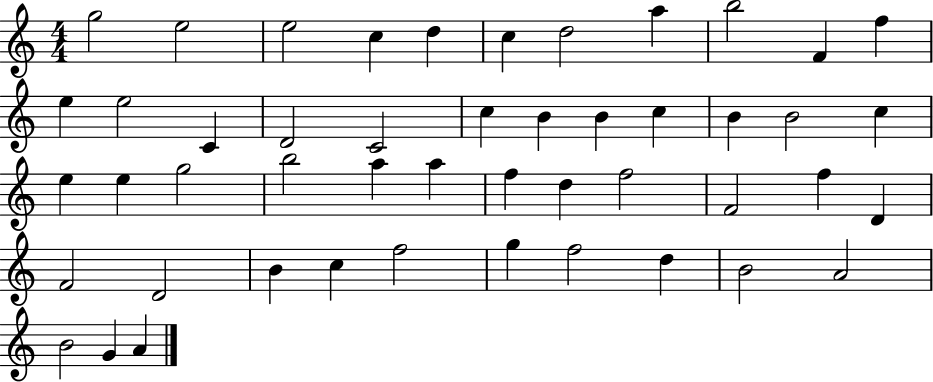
G5/h E5/h E5/h C5/q D5/q C5/q D5/h A5/q B5/h F4/q F5/q E5/q E5/h C4/q D4/h C4/h C5/q B4/q B4/q C5/q B4/q B4/h C5/q E5/q E5/q G5/h B5/h A5/q A5/q F5/q D5/q F5/h F4/h F5/q D4/q F4/h D4/h B4/q C5/q F5/h G5/q F5/h D5/q B4/h A4/h B4/h G4/q A4/q